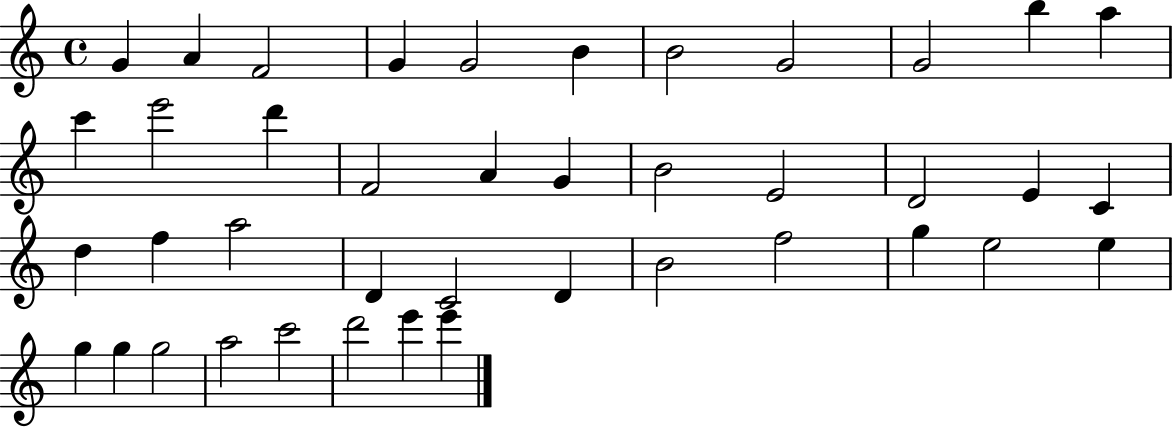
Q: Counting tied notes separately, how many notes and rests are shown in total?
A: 41